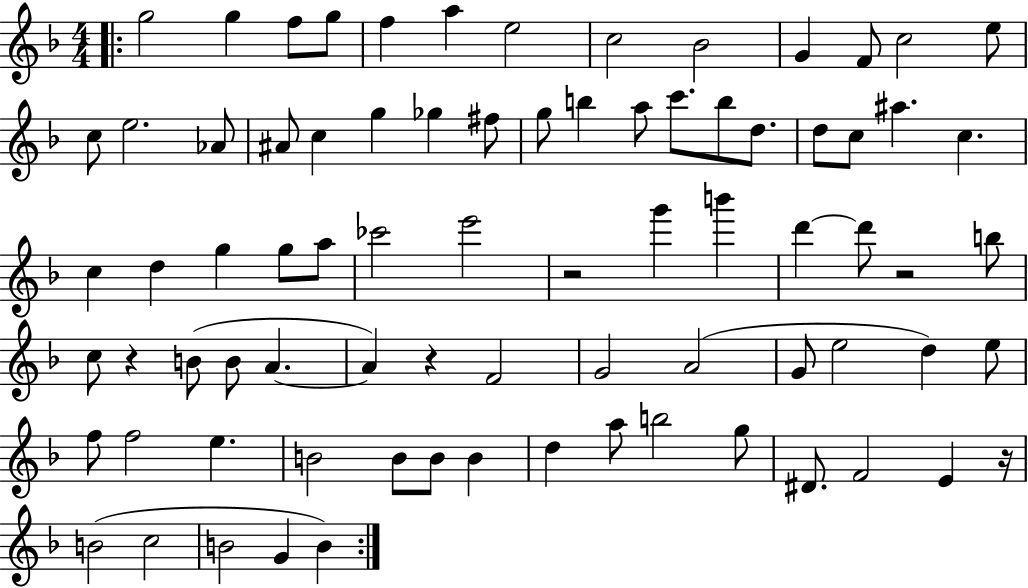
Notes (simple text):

G5/h G5/q F5/e G5/e F5/q A5/q E5/h C5/h Bb4/h G4/q F4/e C5/h E5/e C5/e E5/h. Ab4/e A#4/e C5/q G5/q Gb5/q F#5/e G5/e B5/q A5/e C6/e. B5/e D5/e. D5/e C5/e A#5/q. C5/q. C5/q D5/q G5/q G5/e A5/e Cb6/h E6/h R/h G6/q B6/q D6/q D6/e R/h B5/e C5/e R/q B4/e B4/e A4/q. A4/q R/q F4/h G4/h A4/h G4/e E5/h D5/q E5/e F5/e F5/h E5/q. B4/h B4/e B4/e B4/q D5/q A5/e B5/h G5/e D#4/e. F4/h E4/q R/s B4/h C5/h B4/h G4/q B4/q